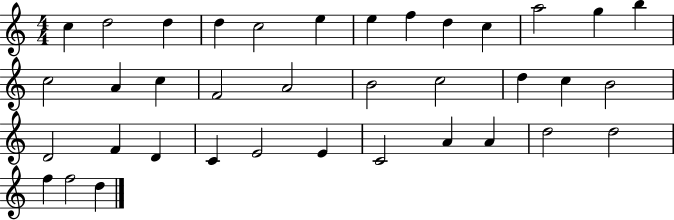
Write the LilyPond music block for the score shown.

{
  \clef treble
  \numericTimeSignature
  \time 4/4
  \key c \major
  c''4 d''2 d''4 | d''4 c''2 e''4 | e''4 f''4 d''4 c''4 | a''2 g''4 b''4 | \break c''2 a'4 c''4 | f'2 a'2 | b'2 c''2 | d''4 c''4 b'2 | \break d'2 f'4 d'4 | c'4 e'2 e'4 | c'2 a'4 a'4 | d''2 d''2 | \break f''4 f''2 d''4 | \bar "|."
}